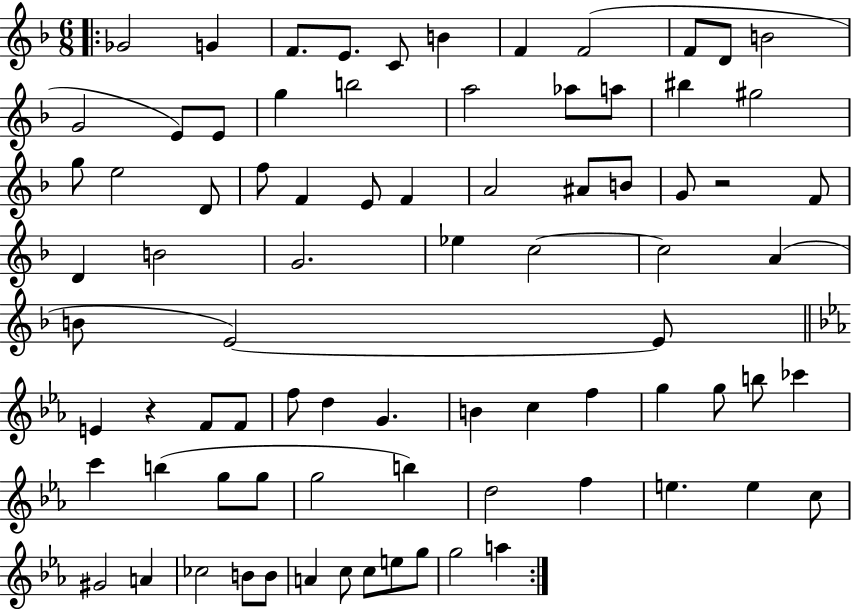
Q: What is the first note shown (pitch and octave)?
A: Gb4